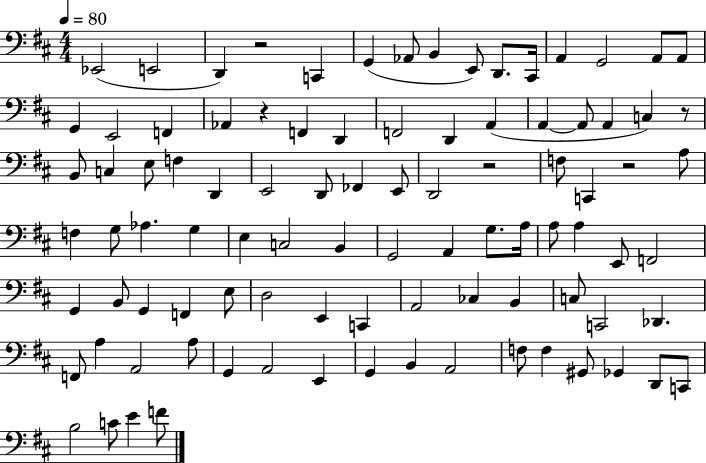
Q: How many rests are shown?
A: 5